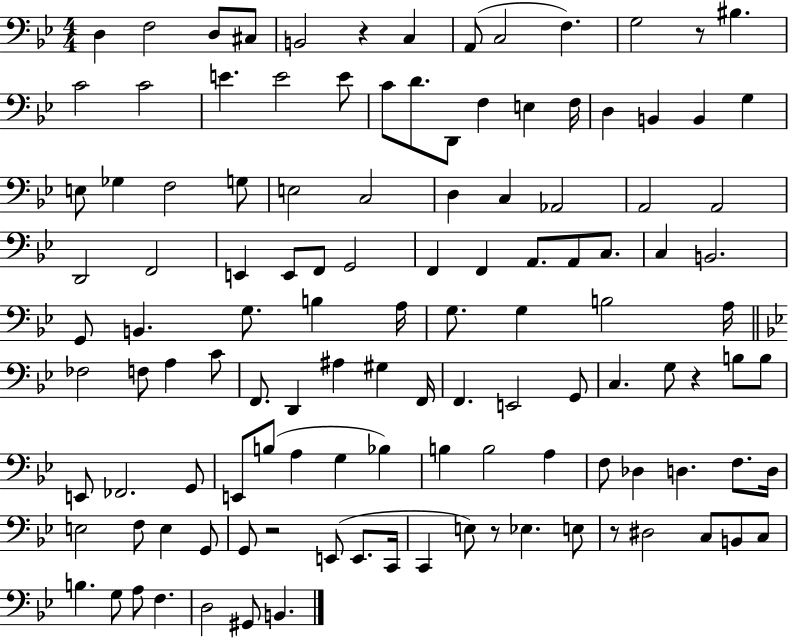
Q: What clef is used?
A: bass